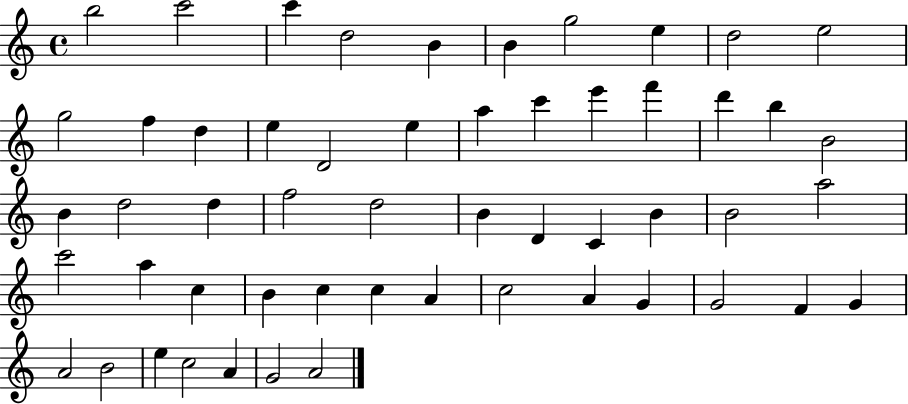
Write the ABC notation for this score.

X:1
T:
M:C
L:1/8
K:C
b4 c'4 | c'2 d4 B2 | B2 g4 e2 | d4 e4 |
g4 f2 d2 | e2 D4 e2 | a2 c'2 e'2 f'2 | d'2 b2 B4 |
B2 d4 d2 | f4 d4 | B2 D2 C2 B2 | B4 a4 |
c'4 a2 c2 | B2 c2 c2 A2 | c4 A2 G2 | G4 F2 G2 |
A4 B4 | e2 c4 A2 | G4 A4 |]